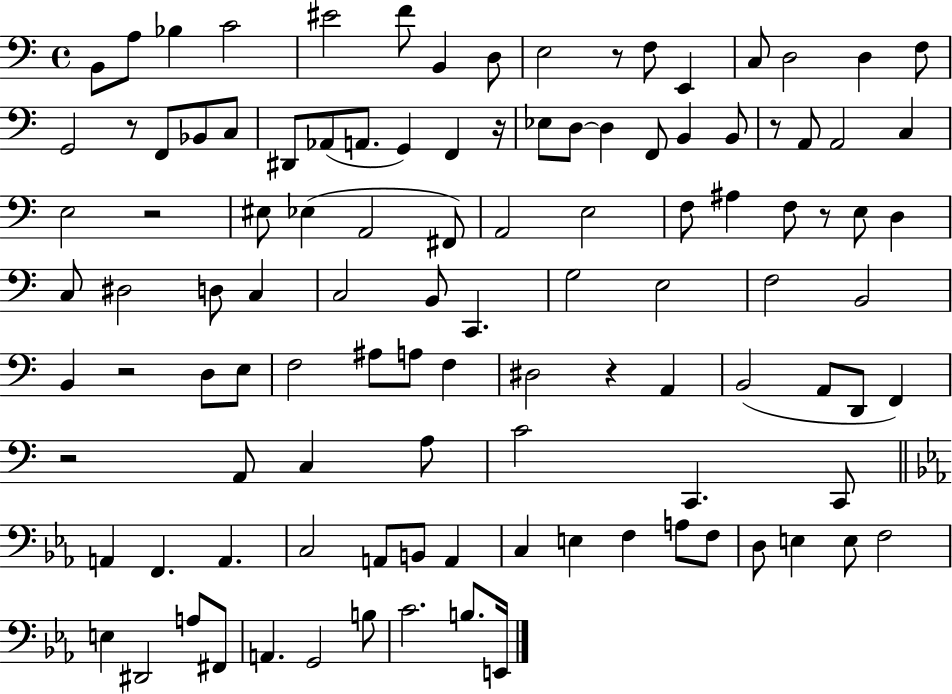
{
  \clef bass
  \time 4/4
  \defaultTimeSignature
  \key c \major
  b,8 a8 bes4 c'2 | eis'2 f'8 b,4 d8 | e2 r8 f8 e,4 | c8 d2 d4 f8 | \break g,2 r8 f,8 bes,8 c8 | dis,8 aes,8( a,8. g,4) f,4 r16 | ees8 d8~ d4 f,8 b,4 b,8 | r8 a,8 a,2 c4 | \break e2 r2 | eis8 ees4( a,2 fis,8) | a,2 e2 | f8 ais4 f8 r8 e8 d4 | \break c8 dis2 d8 c4 | c2 b,8 c,4. | g2 e2 | f2 b,2 | \break b,4 r2 d8 e8 | f2 ais8 a8 f4 | dis2 r4 a,4 | b,2( a,8 d,8 f,4) | \break r2 a,8 c4 a8 | c'2 c,4. c,8 | \bar "||" \break \key ees \major a,4 f,4. a,4. | c2 a,8 b,8 a,4 | c4 e4 f4 a8 f8 | d8 e4 e8 f2 | \break e4 dis,2 a8 fis,8 | a,4. g,2 b8 | c'2. b8. e,16 | \bar "|."
}